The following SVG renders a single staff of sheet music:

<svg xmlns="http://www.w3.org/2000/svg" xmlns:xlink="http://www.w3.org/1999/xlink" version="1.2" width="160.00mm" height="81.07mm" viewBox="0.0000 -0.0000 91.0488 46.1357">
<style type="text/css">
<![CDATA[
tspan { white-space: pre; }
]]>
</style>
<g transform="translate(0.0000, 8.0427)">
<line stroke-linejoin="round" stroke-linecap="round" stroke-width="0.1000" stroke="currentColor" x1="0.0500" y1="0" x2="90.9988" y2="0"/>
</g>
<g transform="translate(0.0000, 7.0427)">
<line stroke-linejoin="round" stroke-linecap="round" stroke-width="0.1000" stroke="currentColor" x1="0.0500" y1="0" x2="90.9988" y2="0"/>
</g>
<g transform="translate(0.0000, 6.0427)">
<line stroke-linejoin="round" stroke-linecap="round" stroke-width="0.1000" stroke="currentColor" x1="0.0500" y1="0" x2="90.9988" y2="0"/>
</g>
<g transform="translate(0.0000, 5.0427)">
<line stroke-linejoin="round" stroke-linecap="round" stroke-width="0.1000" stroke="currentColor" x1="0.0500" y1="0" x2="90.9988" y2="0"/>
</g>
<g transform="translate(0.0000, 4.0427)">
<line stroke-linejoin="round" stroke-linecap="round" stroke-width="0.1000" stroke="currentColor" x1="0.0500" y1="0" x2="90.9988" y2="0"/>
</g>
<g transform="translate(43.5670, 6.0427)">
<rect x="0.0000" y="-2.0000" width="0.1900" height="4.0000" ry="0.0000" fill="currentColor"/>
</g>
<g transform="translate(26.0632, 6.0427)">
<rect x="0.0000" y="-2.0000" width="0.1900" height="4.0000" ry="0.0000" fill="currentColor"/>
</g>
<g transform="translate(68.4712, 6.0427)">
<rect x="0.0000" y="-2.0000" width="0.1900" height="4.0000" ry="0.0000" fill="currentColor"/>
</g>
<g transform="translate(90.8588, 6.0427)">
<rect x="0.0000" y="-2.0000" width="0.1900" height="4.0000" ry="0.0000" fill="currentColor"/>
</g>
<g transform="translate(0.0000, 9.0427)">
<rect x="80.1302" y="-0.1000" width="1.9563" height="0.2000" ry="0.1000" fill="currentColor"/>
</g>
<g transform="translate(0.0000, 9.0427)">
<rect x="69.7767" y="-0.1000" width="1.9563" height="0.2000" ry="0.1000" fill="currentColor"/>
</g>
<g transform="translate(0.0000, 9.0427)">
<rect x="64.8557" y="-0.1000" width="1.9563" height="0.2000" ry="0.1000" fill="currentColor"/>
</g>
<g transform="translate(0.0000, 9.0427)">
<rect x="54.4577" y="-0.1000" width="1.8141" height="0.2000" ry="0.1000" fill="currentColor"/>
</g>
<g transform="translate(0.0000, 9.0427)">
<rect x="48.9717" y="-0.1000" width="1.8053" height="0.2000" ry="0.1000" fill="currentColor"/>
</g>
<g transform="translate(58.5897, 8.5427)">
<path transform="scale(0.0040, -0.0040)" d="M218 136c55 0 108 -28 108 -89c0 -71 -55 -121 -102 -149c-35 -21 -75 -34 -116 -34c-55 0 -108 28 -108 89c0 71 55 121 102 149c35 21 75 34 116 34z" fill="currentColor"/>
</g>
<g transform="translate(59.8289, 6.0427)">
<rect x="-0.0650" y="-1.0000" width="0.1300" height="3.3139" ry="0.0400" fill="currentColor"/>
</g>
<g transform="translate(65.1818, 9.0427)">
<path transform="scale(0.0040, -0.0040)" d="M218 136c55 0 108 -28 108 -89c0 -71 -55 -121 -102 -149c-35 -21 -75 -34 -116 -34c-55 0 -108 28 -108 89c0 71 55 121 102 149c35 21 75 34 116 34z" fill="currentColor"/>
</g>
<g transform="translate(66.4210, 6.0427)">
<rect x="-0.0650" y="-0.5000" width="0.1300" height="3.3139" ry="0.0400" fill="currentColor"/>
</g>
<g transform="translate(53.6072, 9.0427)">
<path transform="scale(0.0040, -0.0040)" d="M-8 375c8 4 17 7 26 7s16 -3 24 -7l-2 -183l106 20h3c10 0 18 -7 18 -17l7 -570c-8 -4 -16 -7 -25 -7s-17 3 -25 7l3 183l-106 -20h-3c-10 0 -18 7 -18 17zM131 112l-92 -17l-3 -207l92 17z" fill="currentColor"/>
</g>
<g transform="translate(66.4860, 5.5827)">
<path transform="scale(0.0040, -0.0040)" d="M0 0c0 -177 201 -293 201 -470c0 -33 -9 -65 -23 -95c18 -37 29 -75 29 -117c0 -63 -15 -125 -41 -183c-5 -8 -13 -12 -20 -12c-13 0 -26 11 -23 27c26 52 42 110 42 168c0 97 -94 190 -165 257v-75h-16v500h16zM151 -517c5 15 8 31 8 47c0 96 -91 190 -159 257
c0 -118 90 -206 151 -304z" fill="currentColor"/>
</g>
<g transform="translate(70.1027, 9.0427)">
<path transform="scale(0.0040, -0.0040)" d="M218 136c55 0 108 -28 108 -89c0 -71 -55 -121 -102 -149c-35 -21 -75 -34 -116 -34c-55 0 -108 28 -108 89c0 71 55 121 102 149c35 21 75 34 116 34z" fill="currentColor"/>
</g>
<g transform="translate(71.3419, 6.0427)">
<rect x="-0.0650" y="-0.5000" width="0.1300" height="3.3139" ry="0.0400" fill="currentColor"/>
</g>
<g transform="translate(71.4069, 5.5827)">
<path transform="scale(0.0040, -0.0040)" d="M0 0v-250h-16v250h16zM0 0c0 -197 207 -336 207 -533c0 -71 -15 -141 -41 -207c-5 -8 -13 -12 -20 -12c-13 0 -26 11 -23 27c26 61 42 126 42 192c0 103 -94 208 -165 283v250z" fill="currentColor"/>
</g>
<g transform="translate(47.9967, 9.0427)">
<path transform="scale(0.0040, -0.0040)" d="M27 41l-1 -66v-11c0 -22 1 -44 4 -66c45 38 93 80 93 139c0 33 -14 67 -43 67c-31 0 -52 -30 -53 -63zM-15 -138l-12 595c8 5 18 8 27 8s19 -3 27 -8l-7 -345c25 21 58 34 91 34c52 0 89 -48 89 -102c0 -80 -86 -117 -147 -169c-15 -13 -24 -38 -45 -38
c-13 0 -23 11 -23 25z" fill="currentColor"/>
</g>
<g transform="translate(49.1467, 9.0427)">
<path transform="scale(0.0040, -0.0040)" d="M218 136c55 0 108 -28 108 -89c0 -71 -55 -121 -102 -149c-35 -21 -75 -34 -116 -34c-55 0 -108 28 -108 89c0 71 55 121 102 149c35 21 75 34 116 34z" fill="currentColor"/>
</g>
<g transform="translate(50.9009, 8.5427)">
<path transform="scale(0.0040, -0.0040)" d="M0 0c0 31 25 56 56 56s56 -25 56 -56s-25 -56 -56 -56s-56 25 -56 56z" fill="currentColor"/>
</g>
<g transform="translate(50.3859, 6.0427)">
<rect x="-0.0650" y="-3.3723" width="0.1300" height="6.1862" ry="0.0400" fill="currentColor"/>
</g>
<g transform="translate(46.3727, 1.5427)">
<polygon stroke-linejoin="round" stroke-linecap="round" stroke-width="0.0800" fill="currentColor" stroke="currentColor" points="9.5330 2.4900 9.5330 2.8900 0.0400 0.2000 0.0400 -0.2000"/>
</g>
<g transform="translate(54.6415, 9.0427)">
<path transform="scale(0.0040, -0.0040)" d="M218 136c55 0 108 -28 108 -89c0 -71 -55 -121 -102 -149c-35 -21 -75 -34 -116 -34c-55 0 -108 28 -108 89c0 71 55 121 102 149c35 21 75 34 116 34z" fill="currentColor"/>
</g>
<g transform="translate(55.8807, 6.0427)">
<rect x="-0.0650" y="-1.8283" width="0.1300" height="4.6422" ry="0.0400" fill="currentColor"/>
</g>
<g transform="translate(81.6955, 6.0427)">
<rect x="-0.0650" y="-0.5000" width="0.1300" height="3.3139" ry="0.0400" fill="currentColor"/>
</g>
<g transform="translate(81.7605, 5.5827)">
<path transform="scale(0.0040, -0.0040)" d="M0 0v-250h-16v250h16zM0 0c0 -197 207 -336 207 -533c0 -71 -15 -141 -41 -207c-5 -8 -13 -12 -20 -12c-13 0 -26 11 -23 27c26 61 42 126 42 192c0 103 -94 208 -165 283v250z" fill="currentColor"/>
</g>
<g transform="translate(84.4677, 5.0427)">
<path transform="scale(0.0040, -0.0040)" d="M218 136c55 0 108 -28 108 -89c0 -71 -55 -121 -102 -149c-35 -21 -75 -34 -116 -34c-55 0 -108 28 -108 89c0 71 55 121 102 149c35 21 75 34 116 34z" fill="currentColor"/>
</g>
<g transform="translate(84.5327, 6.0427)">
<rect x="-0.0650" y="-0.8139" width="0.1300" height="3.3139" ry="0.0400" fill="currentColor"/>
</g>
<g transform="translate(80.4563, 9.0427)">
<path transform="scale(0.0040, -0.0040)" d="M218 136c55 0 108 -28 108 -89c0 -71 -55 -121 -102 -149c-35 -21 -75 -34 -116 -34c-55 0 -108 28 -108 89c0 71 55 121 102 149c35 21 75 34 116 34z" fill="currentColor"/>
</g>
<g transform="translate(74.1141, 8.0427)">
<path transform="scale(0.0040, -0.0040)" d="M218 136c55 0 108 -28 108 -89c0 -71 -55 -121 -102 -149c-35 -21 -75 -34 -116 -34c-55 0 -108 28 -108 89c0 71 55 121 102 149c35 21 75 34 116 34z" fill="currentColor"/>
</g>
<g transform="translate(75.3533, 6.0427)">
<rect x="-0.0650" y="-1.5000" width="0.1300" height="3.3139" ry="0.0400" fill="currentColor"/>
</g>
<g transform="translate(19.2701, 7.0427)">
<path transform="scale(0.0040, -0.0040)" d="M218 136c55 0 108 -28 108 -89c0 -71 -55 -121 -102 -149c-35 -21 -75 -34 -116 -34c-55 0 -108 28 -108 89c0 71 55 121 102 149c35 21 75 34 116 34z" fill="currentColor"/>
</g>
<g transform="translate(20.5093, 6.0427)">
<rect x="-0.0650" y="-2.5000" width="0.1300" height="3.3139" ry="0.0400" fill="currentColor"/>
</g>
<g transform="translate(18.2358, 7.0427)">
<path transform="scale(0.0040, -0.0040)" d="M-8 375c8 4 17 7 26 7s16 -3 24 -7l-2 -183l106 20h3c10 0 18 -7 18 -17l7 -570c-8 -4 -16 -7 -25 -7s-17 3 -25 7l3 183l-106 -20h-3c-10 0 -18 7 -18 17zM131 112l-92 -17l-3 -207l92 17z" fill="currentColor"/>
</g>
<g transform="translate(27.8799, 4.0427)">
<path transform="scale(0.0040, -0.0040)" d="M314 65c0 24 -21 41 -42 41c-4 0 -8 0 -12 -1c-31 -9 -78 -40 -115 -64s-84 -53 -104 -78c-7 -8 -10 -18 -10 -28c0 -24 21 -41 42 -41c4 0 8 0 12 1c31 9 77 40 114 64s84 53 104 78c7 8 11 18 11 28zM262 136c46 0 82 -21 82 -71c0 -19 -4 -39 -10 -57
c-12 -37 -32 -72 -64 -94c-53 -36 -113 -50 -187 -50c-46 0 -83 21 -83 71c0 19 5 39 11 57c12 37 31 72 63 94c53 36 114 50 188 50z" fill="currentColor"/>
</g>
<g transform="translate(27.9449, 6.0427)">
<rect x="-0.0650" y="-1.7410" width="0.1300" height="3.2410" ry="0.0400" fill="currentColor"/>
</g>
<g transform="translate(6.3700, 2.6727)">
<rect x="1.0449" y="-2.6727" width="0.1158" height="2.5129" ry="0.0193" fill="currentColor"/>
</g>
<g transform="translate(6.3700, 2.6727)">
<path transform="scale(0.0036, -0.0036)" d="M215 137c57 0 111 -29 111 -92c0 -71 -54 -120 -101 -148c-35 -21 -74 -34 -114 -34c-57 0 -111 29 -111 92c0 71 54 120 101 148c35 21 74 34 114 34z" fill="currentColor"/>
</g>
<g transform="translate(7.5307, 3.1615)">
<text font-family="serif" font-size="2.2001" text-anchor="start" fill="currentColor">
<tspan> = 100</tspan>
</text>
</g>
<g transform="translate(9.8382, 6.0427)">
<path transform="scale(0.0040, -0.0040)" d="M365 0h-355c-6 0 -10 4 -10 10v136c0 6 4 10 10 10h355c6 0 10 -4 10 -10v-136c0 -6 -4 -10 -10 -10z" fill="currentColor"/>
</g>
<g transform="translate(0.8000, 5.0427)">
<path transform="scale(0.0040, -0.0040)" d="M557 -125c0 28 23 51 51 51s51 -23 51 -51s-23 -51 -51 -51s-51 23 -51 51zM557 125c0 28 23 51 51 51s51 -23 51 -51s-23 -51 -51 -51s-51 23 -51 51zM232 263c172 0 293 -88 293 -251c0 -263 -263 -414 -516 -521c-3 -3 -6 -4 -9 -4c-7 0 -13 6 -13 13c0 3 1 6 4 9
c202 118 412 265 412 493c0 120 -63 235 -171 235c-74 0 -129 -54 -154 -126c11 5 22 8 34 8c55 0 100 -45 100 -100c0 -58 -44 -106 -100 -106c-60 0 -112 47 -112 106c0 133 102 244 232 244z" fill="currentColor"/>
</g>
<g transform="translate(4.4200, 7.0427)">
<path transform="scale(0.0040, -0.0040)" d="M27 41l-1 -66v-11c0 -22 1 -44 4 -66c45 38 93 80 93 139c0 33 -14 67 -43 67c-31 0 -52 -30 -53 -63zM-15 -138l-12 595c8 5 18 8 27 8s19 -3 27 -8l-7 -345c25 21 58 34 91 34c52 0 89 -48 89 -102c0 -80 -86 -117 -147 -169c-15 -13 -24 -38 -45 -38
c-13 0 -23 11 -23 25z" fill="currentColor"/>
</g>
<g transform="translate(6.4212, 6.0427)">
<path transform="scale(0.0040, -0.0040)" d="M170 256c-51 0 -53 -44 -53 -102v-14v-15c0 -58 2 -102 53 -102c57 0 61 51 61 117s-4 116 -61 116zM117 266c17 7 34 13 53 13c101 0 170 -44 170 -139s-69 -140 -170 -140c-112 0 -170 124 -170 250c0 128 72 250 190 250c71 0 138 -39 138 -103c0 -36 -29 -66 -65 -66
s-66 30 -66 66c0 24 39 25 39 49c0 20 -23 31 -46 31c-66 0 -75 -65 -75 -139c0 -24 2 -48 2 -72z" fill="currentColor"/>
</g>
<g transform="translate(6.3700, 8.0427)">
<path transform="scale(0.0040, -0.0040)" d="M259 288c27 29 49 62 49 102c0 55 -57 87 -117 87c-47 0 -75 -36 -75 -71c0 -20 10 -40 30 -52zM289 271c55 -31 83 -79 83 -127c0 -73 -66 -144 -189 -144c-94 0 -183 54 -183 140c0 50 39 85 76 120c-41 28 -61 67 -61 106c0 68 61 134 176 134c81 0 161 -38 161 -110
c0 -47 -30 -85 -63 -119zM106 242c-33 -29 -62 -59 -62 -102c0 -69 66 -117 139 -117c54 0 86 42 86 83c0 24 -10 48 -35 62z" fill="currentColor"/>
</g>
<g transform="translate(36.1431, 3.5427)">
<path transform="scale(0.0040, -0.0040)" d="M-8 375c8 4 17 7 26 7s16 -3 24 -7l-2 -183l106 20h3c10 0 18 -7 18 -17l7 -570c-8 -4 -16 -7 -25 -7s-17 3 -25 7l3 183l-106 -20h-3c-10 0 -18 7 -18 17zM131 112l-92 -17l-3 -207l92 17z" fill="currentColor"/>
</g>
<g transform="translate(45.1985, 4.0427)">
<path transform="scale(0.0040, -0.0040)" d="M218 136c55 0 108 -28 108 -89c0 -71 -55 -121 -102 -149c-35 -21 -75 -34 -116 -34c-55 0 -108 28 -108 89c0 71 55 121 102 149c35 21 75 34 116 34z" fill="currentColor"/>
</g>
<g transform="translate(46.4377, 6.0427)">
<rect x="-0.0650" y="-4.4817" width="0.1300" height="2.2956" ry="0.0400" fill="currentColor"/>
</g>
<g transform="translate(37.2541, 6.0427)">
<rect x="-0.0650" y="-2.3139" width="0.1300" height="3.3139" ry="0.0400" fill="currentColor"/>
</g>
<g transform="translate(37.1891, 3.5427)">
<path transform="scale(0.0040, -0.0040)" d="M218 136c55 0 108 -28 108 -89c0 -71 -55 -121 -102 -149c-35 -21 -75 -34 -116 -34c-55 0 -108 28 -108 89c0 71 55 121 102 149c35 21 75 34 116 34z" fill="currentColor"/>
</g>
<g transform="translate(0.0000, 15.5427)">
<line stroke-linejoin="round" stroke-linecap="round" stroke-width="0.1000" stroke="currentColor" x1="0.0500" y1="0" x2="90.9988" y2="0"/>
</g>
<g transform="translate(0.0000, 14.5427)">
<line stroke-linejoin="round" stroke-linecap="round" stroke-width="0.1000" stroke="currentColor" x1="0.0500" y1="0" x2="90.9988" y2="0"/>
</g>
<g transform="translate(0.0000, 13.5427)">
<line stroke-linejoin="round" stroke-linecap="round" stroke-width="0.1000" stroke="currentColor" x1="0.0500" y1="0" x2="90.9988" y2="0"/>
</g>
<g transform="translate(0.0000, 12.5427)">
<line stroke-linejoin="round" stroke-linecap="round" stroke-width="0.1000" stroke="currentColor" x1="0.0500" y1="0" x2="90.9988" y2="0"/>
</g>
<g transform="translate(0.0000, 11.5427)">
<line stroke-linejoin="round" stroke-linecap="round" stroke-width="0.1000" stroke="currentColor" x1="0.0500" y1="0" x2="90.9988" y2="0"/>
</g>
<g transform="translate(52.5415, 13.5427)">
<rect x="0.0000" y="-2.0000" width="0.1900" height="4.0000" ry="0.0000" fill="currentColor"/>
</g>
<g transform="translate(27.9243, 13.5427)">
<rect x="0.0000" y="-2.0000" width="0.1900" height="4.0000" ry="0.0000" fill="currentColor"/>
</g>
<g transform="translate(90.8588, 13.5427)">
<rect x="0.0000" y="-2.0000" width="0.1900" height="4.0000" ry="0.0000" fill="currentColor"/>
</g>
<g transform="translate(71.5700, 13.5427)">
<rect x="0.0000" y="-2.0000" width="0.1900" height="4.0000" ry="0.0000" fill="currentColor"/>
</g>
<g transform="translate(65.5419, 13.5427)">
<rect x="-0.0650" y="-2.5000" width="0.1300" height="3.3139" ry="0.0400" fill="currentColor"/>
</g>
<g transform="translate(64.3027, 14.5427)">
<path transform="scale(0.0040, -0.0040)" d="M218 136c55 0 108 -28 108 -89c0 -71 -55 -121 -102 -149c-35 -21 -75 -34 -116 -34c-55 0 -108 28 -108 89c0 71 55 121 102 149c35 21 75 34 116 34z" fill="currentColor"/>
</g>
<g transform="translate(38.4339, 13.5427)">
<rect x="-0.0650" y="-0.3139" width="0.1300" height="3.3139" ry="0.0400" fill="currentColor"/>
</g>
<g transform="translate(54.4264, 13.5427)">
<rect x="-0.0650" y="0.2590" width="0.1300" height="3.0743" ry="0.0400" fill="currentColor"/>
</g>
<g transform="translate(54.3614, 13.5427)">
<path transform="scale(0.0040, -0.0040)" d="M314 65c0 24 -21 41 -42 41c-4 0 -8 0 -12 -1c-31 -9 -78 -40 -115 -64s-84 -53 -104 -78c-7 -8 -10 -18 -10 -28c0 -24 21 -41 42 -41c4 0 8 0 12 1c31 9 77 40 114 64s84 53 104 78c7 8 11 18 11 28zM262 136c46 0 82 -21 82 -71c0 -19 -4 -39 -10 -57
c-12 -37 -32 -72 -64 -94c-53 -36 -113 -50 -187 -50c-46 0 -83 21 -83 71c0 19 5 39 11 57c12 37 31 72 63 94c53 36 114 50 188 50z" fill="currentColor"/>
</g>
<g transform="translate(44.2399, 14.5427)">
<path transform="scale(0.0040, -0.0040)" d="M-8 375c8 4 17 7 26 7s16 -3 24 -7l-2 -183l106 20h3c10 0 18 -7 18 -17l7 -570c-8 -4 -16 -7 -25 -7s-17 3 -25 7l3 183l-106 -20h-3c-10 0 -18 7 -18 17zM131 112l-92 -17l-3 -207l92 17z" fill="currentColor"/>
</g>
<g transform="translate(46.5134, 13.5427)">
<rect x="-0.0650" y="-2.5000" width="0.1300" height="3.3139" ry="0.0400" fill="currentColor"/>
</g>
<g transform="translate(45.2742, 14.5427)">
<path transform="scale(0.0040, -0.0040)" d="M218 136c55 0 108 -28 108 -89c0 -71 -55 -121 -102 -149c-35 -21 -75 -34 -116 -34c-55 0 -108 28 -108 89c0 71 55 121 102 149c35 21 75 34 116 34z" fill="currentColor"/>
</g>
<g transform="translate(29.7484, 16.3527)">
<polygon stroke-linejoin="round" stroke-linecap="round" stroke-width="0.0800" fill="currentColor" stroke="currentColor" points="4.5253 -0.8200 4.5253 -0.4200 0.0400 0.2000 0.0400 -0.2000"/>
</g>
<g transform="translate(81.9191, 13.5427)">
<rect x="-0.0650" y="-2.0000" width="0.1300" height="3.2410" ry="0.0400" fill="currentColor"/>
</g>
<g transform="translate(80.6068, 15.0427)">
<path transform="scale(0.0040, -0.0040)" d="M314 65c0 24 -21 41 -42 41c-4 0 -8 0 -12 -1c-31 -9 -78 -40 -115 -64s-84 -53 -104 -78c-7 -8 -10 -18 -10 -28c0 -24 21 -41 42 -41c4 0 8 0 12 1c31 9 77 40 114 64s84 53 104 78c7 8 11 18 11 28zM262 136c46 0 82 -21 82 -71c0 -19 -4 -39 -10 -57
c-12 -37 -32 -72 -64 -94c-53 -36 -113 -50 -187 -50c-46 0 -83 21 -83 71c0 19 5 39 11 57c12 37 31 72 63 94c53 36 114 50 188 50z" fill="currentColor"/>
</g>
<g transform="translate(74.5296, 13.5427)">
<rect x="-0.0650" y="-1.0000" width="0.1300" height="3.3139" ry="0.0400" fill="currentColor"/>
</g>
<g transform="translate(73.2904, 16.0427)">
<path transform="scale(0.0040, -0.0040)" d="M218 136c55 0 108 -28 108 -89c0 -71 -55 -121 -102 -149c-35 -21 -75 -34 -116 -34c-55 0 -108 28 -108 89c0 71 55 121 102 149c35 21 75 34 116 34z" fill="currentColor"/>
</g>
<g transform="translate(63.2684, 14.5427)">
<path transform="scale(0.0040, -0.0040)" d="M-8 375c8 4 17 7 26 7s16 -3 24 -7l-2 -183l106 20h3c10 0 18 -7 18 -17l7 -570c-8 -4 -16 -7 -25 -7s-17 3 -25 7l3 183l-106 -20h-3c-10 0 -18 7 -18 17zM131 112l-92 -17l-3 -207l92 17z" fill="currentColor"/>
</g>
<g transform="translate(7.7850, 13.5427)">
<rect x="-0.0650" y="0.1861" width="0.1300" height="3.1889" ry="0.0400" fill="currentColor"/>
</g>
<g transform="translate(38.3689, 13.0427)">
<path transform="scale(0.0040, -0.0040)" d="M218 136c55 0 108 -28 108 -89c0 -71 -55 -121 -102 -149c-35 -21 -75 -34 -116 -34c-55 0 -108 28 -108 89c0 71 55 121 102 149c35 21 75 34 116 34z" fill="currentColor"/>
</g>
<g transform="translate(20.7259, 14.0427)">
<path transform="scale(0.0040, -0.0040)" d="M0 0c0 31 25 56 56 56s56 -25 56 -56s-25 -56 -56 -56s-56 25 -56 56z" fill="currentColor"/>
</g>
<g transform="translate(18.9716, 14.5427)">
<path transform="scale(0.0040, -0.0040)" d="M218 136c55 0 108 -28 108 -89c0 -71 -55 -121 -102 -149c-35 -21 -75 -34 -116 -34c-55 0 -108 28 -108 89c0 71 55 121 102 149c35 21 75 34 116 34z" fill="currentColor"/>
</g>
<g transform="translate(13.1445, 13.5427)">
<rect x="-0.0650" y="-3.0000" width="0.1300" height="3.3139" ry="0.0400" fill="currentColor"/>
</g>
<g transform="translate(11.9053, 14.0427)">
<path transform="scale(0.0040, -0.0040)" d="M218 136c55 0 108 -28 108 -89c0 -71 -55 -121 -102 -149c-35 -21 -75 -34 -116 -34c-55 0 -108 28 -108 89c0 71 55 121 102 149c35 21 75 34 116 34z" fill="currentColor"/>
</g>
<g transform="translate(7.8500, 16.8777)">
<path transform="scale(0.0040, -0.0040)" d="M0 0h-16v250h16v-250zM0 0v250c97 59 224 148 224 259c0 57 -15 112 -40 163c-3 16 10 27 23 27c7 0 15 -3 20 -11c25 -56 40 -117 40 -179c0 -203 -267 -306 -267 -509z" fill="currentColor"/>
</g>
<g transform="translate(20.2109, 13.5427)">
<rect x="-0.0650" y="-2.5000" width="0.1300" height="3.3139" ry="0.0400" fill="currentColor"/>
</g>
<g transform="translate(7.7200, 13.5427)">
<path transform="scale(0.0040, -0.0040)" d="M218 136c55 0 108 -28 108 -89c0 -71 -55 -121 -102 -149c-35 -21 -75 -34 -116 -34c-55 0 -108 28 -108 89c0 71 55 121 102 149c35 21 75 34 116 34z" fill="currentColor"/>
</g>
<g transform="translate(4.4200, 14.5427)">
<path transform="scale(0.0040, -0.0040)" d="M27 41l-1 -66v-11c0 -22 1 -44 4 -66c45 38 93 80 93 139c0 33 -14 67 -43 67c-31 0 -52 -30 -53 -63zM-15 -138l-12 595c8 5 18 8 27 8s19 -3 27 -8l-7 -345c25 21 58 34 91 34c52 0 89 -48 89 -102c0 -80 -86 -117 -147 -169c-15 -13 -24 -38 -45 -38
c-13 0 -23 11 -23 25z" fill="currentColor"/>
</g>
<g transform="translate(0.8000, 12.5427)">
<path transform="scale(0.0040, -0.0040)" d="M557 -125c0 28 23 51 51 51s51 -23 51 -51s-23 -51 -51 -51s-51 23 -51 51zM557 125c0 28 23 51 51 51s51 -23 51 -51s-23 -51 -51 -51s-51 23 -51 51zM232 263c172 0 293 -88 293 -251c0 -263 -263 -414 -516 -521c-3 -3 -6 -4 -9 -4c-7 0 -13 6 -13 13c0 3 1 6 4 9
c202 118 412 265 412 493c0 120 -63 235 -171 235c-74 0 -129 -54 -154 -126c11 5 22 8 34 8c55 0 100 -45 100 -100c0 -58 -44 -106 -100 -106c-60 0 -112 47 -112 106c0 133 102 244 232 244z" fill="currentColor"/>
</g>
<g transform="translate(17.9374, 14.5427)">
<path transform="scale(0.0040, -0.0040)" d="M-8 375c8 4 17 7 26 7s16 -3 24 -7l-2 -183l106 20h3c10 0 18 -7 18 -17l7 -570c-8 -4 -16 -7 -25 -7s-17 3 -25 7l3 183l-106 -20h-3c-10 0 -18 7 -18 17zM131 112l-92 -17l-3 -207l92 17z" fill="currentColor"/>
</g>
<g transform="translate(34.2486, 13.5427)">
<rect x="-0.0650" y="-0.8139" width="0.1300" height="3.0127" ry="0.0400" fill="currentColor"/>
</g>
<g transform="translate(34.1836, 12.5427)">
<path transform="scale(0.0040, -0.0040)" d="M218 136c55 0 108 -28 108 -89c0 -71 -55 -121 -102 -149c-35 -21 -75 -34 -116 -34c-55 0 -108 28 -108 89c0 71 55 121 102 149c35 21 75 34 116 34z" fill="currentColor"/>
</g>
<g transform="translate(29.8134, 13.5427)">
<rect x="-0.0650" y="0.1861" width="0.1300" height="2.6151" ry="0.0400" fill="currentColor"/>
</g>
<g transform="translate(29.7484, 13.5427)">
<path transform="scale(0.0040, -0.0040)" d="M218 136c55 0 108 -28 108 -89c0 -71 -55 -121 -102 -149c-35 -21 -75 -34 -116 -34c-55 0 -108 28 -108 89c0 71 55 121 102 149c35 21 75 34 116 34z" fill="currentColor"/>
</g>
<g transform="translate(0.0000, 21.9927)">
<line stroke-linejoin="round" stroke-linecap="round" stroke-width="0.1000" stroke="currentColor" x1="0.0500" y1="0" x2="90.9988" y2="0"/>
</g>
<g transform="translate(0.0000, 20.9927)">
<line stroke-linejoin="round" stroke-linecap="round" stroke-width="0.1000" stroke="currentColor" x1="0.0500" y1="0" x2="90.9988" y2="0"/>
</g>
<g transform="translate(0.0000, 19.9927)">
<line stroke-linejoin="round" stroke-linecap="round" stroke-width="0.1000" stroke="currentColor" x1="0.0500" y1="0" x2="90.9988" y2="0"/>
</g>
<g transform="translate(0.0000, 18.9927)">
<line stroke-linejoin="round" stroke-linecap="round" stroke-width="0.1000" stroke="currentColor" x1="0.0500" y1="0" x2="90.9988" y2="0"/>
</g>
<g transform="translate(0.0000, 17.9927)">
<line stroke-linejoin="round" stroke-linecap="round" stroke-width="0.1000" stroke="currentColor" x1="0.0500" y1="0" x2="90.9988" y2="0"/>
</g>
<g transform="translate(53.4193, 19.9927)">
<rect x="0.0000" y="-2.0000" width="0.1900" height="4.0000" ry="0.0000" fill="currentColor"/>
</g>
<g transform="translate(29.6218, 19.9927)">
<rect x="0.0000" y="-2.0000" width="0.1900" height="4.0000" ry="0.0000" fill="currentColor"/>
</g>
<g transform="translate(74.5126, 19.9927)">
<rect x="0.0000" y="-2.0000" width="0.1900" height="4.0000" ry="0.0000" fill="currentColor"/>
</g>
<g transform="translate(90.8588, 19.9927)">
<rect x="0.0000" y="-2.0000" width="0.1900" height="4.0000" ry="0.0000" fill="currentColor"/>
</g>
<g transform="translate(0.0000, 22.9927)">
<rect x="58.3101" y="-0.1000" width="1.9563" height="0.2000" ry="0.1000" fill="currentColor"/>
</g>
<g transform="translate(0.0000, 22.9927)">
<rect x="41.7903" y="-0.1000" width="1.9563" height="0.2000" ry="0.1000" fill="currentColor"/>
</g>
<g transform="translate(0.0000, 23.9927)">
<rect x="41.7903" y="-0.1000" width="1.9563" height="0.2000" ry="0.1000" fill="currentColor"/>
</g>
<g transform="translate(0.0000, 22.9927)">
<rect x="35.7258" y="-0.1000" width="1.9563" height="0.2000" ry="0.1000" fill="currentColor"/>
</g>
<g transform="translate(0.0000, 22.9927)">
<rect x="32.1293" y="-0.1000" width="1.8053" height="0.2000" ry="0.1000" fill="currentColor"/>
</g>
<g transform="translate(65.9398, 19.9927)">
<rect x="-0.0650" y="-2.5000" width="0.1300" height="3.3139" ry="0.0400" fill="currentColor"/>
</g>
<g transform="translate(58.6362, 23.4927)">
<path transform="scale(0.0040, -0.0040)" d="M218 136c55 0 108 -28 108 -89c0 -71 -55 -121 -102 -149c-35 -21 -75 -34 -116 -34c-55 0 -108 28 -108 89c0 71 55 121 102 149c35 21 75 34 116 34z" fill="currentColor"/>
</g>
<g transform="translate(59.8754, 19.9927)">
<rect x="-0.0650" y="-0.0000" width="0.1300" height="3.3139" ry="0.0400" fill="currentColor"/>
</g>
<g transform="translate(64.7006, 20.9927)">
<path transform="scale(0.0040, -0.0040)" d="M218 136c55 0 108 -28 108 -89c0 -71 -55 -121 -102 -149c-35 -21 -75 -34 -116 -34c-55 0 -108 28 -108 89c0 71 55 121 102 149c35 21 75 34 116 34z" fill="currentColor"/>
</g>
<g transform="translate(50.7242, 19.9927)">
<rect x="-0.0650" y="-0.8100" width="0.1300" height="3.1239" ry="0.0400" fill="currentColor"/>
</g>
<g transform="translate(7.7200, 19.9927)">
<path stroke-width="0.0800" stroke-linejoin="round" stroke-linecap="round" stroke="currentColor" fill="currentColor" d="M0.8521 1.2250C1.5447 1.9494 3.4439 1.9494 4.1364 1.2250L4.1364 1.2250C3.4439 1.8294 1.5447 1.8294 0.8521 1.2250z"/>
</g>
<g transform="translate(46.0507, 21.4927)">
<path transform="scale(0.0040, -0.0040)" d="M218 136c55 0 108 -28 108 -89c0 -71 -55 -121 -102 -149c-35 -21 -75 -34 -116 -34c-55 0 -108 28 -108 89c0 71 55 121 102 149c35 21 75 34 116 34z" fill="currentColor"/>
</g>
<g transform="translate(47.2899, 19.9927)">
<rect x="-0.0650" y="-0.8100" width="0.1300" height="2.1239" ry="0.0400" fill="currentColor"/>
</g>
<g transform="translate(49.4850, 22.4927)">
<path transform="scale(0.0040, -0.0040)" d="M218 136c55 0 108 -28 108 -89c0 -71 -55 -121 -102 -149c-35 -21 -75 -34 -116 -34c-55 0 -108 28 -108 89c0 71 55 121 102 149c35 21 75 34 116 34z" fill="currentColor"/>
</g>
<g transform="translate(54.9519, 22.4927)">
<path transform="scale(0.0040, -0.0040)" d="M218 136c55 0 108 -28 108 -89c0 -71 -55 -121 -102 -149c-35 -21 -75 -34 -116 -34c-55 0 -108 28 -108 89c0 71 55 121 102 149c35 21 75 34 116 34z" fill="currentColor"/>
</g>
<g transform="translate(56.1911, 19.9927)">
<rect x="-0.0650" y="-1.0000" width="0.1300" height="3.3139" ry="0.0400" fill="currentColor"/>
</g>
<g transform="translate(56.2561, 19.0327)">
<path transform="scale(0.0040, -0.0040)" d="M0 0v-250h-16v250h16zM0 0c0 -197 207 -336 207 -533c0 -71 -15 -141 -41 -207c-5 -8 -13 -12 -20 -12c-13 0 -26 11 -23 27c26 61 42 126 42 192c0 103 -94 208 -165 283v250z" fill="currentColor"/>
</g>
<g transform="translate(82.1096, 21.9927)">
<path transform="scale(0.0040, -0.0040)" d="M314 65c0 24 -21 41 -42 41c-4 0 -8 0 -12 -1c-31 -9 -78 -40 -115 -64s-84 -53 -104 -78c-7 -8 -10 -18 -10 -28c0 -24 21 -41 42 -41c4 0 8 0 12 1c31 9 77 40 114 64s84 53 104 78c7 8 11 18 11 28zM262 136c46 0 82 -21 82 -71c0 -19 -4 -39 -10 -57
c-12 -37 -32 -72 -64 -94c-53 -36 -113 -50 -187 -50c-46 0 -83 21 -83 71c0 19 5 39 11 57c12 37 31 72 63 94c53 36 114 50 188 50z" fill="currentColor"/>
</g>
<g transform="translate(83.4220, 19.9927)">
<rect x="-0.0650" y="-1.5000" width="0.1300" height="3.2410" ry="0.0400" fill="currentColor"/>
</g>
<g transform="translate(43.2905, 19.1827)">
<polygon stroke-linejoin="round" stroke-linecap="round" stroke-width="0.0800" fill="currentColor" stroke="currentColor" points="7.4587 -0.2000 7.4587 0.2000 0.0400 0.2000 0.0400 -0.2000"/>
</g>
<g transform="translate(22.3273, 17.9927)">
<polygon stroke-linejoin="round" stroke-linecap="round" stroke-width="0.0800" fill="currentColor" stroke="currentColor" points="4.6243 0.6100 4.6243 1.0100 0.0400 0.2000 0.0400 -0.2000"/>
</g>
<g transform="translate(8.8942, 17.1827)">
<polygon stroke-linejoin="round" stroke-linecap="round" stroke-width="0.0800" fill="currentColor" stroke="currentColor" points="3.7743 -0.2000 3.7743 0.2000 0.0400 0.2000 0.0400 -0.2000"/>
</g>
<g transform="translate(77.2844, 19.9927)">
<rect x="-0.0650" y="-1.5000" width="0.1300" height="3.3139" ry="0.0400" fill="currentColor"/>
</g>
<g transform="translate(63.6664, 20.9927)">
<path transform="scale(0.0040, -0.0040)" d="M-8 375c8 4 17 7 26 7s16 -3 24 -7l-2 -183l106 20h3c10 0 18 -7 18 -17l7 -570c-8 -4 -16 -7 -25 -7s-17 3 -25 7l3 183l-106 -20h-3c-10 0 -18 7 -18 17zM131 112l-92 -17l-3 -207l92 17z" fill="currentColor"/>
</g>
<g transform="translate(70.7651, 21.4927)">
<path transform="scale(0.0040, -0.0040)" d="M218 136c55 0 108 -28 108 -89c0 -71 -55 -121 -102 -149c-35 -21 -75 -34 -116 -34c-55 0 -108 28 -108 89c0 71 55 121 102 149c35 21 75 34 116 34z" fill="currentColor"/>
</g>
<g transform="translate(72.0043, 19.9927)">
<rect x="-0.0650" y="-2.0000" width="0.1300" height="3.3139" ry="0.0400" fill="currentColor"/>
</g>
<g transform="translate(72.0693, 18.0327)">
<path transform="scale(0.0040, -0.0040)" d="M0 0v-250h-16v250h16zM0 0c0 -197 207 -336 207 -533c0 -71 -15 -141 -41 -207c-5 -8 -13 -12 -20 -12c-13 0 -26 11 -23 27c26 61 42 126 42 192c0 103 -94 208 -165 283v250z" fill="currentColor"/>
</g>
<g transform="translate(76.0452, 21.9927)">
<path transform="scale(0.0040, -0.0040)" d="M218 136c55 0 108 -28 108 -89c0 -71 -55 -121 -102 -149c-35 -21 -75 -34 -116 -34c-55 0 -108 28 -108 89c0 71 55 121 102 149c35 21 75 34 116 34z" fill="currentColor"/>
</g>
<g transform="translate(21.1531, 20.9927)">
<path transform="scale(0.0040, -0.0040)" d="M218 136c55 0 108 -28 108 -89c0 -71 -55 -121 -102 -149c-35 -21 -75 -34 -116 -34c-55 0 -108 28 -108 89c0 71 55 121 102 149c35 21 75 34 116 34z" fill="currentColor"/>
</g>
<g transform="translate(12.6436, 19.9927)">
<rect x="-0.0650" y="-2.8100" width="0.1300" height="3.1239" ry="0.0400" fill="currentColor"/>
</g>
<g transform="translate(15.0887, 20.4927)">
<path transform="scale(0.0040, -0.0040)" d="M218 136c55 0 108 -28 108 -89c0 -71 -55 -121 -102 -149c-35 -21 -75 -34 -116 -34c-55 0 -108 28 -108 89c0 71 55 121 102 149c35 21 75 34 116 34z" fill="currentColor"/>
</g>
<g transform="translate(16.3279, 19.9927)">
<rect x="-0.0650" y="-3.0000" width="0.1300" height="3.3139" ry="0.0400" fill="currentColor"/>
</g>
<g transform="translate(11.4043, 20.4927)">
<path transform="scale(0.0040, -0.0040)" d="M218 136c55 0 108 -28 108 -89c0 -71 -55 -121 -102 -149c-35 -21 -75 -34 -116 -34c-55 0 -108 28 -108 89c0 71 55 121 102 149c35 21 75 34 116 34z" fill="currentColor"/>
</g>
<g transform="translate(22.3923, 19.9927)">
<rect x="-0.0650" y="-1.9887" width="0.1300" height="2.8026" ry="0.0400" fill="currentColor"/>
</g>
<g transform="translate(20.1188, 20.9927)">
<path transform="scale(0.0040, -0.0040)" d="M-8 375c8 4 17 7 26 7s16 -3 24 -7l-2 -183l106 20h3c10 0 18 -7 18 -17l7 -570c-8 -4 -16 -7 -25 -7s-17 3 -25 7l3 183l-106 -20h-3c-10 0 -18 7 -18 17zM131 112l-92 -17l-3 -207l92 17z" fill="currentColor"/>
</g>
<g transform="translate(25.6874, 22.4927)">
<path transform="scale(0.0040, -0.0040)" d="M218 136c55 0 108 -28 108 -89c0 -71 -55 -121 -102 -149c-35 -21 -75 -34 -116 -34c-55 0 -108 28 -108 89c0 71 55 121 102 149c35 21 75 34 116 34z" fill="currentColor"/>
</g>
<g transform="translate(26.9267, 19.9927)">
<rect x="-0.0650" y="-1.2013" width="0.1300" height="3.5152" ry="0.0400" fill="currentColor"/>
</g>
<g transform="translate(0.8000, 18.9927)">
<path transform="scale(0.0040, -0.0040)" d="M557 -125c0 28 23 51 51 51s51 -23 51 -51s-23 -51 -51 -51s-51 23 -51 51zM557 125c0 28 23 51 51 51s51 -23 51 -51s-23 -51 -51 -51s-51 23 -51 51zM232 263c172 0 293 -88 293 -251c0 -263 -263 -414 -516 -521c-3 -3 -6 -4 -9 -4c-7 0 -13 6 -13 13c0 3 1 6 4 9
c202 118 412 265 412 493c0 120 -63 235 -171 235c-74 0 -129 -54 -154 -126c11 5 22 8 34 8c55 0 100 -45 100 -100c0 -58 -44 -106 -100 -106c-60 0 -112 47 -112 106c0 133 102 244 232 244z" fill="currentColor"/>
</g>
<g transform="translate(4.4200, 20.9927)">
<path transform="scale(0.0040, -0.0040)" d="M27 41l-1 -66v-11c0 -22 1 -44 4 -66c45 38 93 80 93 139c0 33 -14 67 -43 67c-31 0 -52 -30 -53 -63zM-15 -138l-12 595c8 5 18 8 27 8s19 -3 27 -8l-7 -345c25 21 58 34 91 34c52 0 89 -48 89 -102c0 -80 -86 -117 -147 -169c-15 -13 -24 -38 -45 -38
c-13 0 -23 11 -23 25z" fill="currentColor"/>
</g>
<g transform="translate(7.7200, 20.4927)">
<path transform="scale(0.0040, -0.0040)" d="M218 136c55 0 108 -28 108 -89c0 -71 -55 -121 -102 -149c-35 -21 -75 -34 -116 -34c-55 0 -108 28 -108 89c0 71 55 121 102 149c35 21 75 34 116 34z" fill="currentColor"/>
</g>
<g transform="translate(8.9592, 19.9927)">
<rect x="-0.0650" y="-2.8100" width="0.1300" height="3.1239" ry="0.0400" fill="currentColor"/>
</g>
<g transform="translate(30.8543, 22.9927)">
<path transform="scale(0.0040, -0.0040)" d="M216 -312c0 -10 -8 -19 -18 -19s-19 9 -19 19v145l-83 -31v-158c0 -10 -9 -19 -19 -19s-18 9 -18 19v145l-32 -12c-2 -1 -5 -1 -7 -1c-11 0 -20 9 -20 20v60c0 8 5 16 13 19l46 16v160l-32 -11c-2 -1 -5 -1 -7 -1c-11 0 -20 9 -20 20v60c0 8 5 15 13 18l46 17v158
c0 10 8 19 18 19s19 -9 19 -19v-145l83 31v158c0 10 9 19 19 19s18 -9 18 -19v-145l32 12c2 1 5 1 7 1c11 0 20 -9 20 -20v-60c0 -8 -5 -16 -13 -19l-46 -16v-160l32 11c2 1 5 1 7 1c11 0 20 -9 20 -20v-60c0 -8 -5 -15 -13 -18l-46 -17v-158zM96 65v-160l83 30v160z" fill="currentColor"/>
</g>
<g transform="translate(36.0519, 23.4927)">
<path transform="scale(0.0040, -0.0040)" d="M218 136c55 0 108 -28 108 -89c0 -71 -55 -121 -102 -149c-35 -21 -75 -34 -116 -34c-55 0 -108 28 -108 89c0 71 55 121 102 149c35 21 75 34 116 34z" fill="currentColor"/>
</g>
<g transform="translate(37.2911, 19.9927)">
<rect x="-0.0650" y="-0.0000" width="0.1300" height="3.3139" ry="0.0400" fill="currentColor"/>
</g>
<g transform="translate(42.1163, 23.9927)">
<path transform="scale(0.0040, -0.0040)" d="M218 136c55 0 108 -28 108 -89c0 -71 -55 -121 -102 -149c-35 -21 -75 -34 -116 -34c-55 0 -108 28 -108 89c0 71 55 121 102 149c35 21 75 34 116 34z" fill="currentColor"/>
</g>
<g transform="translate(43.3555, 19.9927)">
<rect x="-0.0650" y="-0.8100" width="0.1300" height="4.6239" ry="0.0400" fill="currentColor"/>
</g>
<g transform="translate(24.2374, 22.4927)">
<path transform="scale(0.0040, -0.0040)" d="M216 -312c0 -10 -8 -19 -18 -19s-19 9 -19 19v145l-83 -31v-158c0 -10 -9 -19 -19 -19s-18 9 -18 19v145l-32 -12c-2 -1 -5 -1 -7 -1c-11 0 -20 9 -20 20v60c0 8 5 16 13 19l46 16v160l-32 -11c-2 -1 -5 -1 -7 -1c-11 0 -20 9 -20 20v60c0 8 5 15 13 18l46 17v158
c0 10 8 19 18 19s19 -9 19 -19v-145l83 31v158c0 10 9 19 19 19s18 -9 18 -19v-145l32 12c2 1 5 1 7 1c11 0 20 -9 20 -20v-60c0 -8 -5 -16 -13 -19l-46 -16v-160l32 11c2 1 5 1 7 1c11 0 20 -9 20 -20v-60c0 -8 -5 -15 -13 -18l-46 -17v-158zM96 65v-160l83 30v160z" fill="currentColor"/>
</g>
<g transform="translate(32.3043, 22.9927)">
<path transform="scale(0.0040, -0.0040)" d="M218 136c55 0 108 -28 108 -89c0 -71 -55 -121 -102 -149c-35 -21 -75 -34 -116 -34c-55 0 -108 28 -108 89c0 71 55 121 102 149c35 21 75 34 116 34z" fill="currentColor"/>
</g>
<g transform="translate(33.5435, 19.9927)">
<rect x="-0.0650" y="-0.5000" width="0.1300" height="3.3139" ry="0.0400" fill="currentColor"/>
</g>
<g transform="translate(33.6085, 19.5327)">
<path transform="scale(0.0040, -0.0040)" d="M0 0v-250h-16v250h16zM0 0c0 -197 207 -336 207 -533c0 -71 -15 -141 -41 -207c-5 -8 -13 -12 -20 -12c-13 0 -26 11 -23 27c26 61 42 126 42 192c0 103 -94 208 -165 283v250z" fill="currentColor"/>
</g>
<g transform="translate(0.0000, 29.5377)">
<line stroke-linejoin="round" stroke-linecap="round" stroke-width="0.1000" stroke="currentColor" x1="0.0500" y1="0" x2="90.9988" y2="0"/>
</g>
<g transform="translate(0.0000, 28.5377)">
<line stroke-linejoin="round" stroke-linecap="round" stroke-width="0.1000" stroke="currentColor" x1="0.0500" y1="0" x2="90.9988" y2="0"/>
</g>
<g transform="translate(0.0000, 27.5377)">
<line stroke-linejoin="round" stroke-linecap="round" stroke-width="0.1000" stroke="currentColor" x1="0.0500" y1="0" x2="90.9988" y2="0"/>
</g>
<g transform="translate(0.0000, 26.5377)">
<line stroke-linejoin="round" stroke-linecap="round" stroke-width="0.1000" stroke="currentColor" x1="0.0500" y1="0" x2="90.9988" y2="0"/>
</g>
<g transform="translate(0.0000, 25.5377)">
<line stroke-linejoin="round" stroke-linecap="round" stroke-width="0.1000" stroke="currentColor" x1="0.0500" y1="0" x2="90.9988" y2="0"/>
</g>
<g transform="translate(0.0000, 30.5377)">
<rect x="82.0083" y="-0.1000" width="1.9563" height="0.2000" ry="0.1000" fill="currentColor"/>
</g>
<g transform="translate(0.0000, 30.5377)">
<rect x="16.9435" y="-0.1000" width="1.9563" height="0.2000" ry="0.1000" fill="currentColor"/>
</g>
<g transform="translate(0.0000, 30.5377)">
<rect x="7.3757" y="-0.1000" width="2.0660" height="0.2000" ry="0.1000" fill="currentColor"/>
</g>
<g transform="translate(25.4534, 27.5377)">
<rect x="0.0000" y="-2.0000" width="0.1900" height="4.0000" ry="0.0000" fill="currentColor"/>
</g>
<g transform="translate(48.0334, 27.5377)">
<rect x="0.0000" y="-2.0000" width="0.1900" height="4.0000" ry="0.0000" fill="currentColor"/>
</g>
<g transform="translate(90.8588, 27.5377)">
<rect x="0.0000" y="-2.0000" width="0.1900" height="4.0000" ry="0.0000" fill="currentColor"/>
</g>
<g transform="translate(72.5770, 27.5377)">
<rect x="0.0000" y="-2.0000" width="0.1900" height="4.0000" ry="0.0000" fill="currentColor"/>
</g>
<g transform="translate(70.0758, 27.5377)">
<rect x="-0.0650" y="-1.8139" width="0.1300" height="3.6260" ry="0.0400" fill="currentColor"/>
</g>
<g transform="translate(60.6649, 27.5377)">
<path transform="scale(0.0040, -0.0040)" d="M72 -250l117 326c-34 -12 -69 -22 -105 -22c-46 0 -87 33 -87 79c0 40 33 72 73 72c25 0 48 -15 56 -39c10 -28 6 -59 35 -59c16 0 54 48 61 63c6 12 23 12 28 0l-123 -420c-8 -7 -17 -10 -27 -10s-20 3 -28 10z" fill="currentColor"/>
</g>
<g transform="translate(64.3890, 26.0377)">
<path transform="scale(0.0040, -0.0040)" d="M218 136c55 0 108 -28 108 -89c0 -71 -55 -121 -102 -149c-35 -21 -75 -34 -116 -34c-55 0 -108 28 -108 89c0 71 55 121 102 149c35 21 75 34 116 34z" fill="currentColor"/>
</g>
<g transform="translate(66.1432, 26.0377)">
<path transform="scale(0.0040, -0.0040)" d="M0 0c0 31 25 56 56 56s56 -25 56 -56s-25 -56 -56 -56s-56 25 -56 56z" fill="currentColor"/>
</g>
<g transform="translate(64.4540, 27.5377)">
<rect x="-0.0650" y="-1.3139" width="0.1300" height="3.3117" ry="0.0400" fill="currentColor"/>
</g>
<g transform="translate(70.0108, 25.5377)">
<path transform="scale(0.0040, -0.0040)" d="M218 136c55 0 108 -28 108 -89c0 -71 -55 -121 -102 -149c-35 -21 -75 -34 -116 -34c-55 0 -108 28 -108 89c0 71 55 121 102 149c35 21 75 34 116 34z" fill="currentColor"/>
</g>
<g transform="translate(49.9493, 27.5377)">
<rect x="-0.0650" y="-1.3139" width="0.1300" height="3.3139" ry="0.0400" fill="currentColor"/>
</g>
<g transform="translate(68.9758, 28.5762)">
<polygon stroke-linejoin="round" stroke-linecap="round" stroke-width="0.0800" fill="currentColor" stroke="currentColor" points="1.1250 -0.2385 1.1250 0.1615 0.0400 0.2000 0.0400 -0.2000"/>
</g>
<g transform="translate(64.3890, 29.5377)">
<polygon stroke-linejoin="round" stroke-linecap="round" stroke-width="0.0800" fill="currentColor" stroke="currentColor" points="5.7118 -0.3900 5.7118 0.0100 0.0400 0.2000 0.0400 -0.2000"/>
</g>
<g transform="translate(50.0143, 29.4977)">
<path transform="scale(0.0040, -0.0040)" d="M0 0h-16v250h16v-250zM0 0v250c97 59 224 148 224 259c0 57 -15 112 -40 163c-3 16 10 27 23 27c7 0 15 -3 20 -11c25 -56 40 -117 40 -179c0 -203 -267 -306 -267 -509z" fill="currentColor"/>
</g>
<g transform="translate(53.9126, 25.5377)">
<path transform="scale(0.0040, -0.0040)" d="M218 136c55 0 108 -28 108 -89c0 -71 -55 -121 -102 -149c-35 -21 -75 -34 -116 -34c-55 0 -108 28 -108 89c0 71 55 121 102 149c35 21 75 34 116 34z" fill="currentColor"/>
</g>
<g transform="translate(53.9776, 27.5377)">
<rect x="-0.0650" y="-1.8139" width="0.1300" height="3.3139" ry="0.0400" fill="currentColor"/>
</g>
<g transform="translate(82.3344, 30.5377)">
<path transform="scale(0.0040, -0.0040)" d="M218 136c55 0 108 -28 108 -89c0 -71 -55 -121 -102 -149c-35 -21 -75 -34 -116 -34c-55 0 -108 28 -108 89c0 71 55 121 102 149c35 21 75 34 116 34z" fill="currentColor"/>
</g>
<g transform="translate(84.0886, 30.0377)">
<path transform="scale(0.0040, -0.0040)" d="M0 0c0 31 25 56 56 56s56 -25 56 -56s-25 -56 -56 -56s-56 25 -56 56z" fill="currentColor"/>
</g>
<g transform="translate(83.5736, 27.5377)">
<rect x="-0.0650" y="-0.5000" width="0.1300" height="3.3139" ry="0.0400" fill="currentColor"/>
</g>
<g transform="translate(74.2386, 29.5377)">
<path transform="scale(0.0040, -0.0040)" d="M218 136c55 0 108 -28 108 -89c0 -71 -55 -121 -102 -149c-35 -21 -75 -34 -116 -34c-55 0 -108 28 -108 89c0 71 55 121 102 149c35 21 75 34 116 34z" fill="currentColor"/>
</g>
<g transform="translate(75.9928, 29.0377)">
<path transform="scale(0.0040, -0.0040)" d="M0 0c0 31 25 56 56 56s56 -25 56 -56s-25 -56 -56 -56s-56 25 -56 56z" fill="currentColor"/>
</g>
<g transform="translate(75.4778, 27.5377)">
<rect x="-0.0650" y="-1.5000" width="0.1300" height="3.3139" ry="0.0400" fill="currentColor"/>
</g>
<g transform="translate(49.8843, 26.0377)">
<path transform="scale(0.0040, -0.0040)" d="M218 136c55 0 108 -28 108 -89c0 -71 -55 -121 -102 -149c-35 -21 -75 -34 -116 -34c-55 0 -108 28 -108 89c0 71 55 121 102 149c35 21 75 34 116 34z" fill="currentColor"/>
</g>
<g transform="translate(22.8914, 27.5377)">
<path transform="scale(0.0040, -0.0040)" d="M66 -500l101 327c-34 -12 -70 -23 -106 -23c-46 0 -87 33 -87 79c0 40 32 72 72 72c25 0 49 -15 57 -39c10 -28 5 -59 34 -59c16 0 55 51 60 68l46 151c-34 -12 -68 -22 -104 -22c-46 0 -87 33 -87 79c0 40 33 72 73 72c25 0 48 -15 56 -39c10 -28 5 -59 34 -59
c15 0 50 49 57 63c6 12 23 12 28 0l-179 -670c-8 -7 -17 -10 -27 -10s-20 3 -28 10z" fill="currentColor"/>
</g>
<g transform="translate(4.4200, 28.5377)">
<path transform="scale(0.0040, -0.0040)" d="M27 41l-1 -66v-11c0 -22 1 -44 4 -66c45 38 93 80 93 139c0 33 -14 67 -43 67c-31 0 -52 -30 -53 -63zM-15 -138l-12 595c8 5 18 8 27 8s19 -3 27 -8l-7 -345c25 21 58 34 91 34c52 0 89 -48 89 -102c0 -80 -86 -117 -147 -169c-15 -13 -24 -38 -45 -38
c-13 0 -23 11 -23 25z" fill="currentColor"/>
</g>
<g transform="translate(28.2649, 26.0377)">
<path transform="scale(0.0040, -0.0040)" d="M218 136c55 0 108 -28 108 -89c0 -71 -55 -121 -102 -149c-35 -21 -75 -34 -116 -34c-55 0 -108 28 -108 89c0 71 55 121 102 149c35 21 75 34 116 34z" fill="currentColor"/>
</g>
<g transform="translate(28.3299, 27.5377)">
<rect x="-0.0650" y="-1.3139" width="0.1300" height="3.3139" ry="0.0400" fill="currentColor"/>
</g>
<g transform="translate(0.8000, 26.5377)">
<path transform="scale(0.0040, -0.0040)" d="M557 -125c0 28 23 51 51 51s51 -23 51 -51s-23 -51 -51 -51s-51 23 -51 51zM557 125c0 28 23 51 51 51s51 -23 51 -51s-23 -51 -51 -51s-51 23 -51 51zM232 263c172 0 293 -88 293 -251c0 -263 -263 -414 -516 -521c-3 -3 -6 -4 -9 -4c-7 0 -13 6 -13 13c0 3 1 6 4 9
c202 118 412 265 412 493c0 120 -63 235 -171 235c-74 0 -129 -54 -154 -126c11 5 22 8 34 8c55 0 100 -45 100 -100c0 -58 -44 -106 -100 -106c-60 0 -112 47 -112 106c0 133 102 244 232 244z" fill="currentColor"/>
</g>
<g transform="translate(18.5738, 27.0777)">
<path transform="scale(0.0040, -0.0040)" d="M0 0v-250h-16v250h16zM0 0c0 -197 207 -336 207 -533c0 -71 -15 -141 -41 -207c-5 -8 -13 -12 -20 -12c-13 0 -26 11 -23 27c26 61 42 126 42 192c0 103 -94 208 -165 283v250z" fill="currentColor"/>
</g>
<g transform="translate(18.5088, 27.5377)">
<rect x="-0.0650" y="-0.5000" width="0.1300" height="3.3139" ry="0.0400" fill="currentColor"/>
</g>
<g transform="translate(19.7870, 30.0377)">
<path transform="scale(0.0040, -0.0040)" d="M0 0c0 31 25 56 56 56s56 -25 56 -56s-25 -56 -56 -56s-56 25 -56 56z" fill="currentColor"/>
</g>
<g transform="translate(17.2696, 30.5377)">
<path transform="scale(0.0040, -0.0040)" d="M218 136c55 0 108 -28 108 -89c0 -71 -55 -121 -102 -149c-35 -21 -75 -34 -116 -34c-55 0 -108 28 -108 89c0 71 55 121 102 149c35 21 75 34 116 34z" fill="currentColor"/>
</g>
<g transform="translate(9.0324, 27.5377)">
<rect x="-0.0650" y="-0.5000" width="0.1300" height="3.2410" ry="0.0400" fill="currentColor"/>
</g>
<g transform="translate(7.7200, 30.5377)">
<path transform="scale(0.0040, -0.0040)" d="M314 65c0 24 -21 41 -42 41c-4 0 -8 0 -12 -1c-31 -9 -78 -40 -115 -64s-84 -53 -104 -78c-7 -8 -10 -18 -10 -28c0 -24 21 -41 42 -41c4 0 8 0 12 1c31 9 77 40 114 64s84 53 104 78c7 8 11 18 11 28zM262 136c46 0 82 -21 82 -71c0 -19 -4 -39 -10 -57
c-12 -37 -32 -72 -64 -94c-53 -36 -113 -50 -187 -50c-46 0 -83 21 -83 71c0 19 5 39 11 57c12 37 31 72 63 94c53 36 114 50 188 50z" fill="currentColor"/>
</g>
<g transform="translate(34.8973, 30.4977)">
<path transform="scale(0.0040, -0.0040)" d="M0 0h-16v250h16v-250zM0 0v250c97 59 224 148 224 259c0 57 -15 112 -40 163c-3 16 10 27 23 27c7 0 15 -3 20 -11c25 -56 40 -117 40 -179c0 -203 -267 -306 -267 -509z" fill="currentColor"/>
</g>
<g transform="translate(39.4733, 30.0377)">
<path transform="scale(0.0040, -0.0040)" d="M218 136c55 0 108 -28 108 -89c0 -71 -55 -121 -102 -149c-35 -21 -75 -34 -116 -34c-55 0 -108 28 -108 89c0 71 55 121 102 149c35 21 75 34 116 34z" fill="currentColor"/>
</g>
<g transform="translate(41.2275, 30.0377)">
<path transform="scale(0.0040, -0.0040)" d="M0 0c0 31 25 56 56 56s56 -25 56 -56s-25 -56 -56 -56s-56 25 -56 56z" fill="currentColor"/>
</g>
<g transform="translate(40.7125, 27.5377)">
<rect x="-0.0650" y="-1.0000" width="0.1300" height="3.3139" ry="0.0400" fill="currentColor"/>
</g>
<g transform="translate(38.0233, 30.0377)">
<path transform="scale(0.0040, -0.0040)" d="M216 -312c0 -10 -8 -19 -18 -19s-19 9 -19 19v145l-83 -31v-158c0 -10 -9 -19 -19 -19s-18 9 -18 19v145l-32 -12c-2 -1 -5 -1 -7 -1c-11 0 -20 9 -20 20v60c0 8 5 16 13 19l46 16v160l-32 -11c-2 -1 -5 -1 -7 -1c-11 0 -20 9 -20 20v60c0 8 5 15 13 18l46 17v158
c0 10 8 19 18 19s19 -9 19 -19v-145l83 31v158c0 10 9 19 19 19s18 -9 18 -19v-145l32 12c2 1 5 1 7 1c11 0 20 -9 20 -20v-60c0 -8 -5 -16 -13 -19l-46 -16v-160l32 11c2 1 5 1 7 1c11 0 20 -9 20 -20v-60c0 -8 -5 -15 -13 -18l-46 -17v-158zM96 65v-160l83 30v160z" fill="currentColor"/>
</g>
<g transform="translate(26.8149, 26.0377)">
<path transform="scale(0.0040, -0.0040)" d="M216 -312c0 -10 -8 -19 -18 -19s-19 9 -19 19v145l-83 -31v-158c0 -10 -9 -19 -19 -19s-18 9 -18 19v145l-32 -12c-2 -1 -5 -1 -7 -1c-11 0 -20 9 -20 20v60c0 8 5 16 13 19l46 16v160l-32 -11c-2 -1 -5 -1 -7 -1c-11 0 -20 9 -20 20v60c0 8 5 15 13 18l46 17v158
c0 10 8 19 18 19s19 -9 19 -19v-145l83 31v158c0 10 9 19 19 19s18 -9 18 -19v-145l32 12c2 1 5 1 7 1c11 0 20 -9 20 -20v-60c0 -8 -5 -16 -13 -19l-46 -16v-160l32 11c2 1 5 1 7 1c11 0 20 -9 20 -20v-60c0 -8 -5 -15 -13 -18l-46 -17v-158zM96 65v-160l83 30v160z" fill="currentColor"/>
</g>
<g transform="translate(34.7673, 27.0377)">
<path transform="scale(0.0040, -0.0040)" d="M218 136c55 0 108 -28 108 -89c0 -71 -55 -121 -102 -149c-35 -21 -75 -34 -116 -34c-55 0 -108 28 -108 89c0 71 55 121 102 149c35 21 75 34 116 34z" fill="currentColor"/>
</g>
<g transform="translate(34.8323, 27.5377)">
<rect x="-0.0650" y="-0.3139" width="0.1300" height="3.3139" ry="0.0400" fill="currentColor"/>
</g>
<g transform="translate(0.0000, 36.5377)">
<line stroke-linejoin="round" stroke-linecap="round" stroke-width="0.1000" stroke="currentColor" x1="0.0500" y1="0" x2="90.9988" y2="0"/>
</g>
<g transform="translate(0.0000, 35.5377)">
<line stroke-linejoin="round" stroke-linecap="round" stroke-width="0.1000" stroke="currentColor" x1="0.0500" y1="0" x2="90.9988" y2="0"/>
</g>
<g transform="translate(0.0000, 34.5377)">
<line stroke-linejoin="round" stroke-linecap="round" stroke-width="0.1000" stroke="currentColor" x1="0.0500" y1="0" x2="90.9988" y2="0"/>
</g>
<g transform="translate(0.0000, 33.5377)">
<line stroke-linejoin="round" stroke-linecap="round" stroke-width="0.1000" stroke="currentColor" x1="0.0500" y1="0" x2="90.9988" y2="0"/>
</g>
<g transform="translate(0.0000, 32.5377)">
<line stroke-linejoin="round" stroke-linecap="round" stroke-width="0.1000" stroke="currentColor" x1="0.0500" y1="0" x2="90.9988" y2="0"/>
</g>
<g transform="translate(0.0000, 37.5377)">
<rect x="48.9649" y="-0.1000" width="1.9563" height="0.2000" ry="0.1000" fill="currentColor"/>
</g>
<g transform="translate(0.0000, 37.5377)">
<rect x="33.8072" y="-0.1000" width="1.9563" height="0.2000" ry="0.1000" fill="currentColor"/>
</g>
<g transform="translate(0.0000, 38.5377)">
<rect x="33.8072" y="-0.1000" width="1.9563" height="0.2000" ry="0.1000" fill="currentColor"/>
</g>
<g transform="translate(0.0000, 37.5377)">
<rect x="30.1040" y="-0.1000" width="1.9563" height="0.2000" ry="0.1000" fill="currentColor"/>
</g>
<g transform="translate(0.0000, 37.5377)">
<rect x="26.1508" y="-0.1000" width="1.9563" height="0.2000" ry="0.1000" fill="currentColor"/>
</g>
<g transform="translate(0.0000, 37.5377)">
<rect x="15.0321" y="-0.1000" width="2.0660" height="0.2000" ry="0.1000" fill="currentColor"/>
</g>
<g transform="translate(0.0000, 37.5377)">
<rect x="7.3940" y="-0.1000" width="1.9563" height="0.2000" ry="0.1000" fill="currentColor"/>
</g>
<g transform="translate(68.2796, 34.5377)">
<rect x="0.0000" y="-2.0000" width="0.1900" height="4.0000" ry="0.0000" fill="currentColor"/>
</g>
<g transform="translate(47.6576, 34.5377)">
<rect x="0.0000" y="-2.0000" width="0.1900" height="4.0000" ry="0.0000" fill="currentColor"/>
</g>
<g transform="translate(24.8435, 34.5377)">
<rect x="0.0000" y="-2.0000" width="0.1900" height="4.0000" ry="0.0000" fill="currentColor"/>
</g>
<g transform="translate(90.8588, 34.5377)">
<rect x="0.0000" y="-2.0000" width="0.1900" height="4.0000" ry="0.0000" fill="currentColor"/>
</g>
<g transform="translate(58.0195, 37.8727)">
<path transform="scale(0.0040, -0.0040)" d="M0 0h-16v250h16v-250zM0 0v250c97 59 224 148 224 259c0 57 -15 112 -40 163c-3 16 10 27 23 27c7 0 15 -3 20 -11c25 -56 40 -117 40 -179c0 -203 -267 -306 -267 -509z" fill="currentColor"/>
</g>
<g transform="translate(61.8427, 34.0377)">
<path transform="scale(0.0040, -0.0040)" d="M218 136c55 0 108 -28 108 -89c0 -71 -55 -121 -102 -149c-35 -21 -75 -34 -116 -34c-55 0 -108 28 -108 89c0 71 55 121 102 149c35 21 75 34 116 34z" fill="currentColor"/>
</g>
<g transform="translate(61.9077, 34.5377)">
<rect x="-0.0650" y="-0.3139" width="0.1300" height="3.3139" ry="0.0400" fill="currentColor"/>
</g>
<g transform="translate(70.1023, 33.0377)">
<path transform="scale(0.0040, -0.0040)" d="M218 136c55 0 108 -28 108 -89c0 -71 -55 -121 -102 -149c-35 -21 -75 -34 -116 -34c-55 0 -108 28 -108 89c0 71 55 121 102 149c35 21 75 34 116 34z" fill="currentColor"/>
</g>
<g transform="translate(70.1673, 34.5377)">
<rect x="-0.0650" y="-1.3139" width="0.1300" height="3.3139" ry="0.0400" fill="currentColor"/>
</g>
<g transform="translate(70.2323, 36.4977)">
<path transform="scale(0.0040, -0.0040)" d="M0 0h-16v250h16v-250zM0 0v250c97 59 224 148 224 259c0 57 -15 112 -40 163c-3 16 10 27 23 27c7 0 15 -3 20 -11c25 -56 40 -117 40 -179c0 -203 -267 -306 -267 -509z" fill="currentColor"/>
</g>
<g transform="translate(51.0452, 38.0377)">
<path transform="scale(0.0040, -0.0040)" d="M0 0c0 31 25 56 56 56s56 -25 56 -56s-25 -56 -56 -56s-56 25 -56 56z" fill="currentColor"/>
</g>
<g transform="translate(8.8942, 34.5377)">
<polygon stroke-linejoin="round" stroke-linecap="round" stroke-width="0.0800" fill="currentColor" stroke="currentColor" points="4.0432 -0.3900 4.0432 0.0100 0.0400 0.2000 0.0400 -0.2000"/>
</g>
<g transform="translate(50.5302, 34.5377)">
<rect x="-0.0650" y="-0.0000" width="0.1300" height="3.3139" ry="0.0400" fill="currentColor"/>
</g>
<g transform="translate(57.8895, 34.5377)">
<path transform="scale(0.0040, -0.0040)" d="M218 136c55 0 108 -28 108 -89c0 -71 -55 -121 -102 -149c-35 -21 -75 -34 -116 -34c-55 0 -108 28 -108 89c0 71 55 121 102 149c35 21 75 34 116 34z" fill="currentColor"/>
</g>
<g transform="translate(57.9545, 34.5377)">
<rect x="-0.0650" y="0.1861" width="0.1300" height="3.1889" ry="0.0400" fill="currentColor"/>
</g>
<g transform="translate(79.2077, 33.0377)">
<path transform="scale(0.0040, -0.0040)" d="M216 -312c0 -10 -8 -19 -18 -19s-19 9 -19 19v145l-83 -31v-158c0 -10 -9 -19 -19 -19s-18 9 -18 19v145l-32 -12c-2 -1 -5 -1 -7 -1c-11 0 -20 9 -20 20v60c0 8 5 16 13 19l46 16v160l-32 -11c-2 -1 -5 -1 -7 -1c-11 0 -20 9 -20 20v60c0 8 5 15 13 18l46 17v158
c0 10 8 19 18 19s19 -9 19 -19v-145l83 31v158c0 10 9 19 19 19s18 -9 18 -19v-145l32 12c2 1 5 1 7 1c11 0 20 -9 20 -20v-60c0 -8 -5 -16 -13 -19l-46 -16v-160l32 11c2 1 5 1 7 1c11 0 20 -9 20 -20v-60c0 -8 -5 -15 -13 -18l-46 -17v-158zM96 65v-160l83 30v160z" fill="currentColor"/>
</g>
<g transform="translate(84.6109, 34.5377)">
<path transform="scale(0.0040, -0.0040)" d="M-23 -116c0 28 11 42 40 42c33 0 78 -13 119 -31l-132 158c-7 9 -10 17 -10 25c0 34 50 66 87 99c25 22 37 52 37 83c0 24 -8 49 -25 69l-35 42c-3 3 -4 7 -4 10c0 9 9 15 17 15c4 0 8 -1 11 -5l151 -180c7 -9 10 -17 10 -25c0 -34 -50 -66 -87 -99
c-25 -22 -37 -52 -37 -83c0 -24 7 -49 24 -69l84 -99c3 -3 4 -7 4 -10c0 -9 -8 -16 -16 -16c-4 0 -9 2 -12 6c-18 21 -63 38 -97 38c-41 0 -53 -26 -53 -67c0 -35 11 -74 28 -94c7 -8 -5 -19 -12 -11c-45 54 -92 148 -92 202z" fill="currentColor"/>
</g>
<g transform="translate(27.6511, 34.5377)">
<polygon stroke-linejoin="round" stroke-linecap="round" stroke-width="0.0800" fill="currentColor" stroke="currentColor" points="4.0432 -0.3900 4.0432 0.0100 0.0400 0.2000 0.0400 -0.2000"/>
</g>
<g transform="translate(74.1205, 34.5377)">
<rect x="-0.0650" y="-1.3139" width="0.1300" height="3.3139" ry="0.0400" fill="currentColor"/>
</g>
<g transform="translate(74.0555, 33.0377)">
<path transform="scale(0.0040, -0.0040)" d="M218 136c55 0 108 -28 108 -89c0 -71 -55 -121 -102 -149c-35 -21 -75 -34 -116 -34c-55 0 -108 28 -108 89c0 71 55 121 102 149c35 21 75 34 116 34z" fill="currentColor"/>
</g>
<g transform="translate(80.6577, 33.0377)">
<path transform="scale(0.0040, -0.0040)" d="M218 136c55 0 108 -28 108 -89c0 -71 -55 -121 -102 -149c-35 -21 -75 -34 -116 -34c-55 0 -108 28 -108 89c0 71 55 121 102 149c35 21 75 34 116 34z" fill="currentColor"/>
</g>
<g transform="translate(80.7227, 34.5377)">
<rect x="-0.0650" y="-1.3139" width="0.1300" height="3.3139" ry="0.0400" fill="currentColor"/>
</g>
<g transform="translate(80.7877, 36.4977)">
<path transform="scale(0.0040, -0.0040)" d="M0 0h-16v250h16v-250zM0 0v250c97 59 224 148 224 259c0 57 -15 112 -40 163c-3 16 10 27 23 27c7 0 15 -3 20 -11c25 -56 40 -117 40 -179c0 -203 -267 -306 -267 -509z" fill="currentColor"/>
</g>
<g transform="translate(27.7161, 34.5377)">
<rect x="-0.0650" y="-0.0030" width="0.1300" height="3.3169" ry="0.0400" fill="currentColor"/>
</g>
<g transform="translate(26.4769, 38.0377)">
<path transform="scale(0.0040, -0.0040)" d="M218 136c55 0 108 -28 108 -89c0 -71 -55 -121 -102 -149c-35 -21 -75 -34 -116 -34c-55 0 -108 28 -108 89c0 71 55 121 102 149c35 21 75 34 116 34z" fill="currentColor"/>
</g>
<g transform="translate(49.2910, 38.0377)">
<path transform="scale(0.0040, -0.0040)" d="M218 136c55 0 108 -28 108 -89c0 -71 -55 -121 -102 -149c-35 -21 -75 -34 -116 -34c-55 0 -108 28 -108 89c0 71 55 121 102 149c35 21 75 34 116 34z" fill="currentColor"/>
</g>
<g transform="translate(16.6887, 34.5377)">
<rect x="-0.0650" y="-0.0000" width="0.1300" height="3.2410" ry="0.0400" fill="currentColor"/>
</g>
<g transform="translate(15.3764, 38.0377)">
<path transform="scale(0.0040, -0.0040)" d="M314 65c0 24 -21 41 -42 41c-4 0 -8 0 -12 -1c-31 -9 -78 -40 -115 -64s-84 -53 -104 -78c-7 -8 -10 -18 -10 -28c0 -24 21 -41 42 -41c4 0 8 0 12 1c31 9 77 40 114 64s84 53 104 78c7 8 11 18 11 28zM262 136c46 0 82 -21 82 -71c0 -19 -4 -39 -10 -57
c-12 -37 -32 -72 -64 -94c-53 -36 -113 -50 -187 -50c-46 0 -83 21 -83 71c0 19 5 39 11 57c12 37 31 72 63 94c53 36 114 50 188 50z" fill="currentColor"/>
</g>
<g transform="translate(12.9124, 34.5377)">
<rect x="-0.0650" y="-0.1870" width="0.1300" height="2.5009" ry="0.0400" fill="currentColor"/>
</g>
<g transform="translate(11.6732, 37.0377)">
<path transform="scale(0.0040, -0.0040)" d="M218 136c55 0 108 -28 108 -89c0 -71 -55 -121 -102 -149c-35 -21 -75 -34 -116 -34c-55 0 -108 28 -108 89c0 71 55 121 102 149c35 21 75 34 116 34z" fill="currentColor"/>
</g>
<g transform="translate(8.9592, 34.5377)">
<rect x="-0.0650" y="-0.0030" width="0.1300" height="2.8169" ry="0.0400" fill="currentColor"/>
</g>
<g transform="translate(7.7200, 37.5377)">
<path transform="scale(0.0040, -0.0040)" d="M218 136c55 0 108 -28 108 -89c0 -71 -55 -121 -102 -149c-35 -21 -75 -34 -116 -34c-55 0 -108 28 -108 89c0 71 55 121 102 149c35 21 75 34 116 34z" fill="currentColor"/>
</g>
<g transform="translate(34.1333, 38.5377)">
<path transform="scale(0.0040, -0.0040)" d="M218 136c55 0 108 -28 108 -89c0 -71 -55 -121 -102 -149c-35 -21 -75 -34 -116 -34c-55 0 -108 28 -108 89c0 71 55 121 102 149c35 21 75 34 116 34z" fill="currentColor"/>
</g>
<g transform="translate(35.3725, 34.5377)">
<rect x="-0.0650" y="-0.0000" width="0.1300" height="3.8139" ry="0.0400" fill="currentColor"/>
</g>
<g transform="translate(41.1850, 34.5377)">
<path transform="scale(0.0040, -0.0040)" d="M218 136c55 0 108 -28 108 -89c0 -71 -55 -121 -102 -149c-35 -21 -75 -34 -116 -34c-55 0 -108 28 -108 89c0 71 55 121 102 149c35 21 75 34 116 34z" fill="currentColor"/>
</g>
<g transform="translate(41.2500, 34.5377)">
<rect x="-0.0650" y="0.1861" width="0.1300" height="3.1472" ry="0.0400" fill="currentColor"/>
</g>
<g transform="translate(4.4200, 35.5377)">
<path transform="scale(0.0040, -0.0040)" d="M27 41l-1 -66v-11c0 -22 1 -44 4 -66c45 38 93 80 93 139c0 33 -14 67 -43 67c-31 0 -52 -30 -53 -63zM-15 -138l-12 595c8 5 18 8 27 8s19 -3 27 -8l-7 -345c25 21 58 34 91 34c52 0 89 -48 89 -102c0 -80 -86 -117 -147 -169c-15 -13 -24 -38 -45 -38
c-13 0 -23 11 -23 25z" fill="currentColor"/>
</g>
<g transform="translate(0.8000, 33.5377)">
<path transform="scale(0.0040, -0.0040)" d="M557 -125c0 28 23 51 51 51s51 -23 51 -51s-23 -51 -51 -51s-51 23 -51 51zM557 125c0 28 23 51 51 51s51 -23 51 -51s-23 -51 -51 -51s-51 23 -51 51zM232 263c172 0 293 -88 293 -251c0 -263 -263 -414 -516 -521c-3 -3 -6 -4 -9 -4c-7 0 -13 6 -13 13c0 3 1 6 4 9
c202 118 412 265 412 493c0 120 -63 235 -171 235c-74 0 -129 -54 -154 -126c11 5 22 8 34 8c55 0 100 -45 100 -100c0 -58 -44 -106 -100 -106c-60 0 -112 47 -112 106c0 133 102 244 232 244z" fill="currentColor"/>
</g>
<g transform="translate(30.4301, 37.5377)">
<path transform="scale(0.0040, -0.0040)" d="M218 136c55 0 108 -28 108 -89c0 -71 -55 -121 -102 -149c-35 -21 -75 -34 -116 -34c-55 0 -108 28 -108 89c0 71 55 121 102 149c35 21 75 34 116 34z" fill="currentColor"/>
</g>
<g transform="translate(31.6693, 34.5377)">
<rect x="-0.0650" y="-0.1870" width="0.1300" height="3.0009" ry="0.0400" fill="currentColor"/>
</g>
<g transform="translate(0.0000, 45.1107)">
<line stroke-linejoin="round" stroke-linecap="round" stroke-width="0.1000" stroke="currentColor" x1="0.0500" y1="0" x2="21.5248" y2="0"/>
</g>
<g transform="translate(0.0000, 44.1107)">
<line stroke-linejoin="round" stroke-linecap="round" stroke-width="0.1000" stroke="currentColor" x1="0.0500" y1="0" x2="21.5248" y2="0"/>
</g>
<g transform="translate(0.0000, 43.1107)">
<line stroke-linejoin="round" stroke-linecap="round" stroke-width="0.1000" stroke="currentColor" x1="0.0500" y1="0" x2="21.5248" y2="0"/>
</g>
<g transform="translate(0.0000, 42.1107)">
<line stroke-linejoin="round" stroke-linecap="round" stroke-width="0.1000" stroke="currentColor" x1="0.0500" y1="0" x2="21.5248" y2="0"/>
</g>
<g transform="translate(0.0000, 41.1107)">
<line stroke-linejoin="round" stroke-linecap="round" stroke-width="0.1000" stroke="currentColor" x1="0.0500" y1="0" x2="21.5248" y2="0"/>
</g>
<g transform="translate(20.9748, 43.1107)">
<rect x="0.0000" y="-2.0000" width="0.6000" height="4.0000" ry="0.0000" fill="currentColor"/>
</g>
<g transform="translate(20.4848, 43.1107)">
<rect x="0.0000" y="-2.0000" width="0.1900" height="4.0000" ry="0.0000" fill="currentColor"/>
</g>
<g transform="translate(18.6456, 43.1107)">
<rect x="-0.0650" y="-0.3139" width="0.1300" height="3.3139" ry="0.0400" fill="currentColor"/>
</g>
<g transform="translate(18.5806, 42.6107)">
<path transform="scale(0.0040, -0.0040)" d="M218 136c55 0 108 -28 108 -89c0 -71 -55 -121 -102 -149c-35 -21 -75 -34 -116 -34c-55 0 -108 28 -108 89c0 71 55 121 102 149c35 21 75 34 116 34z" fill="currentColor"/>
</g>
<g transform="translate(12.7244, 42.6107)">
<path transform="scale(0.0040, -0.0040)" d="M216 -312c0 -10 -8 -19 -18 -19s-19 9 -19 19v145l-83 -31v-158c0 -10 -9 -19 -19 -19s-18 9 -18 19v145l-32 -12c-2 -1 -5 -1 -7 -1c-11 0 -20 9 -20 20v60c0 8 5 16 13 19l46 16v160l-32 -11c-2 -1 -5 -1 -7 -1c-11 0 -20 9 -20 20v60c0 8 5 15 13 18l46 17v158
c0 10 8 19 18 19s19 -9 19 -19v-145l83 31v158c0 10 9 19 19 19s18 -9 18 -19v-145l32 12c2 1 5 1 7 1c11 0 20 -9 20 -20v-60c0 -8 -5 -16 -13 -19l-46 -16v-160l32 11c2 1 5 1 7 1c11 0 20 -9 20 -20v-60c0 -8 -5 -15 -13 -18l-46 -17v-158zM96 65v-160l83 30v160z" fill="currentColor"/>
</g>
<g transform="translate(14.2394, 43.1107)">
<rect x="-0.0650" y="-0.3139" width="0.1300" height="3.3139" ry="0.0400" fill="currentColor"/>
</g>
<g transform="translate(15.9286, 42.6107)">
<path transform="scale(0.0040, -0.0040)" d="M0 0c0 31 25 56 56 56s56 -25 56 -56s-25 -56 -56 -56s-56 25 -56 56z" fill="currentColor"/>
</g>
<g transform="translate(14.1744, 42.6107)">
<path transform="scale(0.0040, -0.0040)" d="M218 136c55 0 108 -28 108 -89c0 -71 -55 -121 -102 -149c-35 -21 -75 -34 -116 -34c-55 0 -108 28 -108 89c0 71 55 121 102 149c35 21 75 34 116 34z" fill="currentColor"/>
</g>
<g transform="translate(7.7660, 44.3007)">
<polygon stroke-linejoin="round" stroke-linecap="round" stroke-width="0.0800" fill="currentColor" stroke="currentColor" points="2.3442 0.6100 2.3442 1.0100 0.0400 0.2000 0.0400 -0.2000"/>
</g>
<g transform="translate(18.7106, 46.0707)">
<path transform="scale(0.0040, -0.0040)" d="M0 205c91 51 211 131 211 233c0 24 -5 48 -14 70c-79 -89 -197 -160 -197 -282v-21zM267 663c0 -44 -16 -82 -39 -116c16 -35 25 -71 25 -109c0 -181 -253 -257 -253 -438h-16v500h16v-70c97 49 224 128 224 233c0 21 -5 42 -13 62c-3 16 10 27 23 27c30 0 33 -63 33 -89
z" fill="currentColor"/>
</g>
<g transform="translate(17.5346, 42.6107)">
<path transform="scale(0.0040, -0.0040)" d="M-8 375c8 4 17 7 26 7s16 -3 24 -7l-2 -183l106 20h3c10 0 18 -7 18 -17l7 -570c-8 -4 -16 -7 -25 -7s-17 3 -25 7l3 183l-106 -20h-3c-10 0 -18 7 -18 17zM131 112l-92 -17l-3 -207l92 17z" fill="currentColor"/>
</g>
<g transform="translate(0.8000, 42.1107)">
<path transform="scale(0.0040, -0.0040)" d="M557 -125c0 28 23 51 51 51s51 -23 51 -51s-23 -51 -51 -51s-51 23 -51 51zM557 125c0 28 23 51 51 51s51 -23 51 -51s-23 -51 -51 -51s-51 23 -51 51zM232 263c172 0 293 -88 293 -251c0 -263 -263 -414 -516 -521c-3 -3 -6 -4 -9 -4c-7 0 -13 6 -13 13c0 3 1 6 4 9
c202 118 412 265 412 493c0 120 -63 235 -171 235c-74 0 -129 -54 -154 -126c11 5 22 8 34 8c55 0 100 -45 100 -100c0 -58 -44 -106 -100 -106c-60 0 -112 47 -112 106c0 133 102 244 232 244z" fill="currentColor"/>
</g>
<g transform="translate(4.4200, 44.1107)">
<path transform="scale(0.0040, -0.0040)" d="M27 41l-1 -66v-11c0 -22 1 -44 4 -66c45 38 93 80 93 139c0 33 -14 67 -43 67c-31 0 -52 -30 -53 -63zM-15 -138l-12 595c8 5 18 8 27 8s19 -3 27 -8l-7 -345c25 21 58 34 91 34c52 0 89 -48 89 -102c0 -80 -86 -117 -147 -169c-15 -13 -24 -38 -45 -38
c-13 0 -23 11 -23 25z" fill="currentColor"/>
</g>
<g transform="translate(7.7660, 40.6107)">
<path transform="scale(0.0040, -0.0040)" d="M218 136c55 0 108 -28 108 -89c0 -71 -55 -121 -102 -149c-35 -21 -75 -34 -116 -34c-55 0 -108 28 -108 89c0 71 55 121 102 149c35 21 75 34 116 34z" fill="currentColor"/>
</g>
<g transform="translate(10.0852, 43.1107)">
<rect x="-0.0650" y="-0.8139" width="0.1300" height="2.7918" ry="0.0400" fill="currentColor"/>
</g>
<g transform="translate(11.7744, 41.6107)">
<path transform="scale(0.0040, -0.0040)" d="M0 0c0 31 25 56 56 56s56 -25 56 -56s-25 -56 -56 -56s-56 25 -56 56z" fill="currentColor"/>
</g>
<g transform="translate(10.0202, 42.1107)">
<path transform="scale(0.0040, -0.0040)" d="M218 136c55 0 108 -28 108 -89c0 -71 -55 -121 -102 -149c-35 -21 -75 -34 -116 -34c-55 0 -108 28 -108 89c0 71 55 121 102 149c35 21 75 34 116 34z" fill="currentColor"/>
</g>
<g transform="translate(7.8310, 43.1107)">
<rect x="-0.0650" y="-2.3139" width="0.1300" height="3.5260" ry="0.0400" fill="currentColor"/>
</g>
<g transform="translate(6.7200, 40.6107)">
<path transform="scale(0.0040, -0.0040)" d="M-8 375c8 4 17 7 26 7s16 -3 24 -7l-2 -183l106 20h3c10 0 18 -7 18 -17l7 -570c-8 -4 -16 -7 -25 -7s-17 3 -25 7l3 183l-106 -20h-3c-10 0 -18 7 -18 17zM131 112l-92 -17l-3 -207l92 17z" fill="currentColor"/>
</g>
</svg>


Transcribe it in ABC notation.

X:1
T:
M:6/8
L:1/8
Q:1/4=100
K:F clef=bass
z4 =B,,2 | A,4 =B,2 | A, _E,,3/2 =E,, F,,2 =E,,/2 | E,, G,,2 E,, F,2 |
D, C,2 =B,,3 | D, F, E,2 =B,,2 | D,4 =B,,2 | F,,2 A,,4 |
C,- C, C,2 =B,, ^F,, | ^E,, D,,2 C,, A,, F,, | F,, D,,2 =B,,2 A,, | G,,2 G,,4 |
E,,4 E,,3/2 z/2 | ^G,2 E, ^F,,3 | G, A,2 z G,3/2 A,/2 | G,,3 E,,3 |
E,, F,, D,,4 | D,, E,, C,,2 D,2 | D,,3 D, E,2 | G, G,2 ^G, z2 |
=B, F,3/2 ^E,3 =E,/2 |]